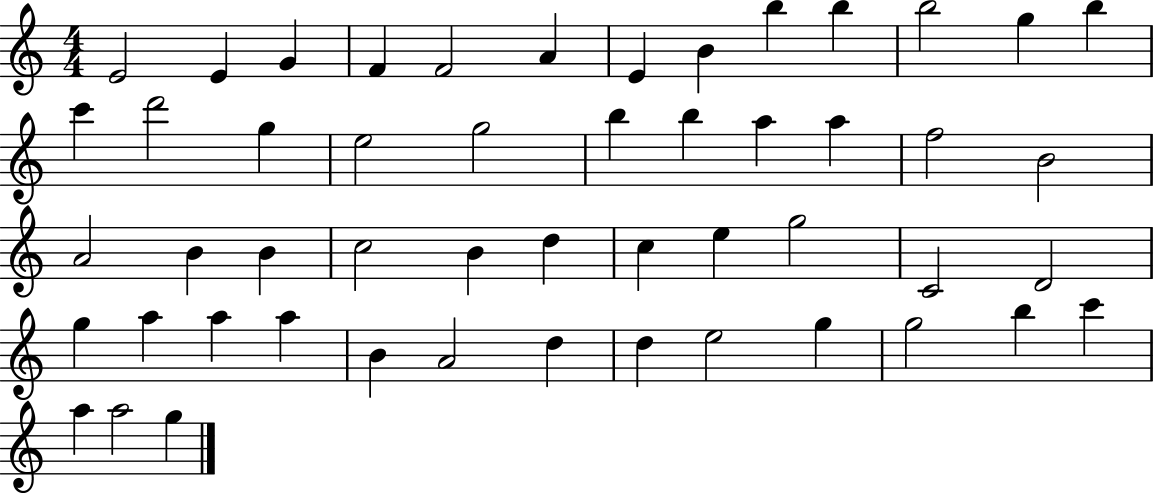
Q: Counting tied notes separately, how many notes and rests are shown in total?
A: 51